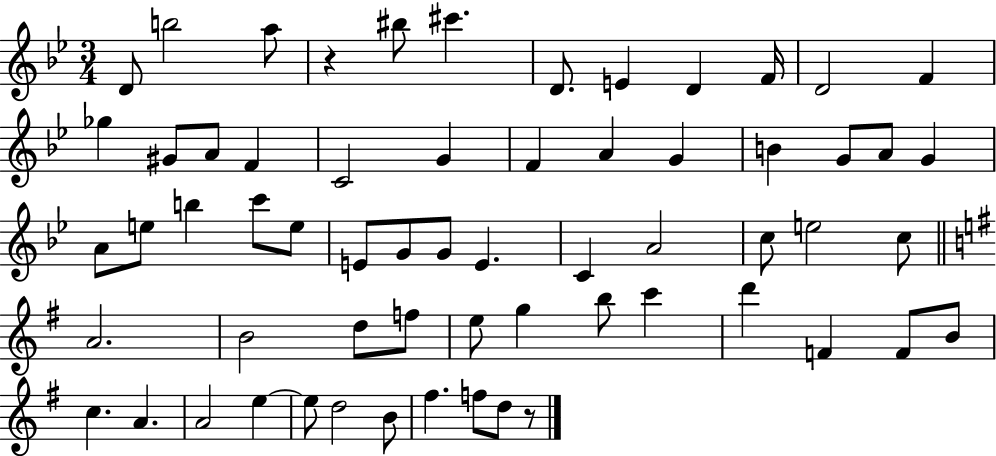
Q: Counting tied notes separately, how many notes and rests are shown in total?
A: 62